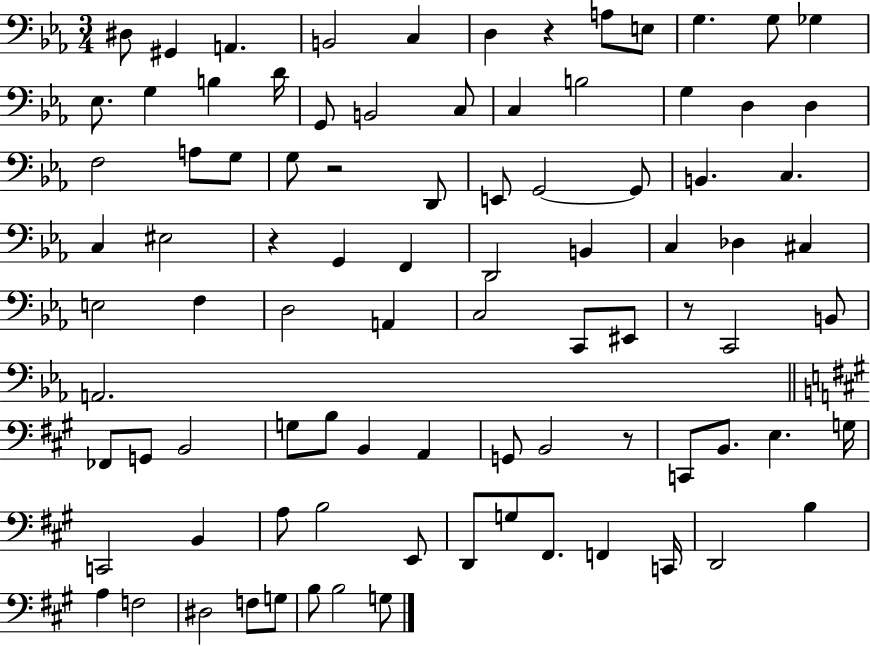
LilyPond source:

{
  \clef bass
  \numericTimeSignature
  \time 3/4
  \key ees \major
  dis8 gis,4 a,4. | b,2 c4 | d4 r4 a8 e8 | g4. g8 ges4 | \break ees8. g4 b4 d'16 | g,8 b,2 c8 | c4 b2 | g4 d4 d4 | \break f2 a8 g8 | g8 r2 d,8 | e,8 g,2~ g,8 | b,4. c4. | \break c4 eis2 | r4 g,4 f,4 | d,2 b,4 | c4 des4 cis4 | \break e2 f4 | d2 a,4 | c2 c,8 eis,8 | r8 c,2 b,8 | \break a,2. | \bar "||" \break \key a \major fes,8 g,8 b,2 | g8 b8 b,4 a,4 | g,8 b,2 r8 | c,8 b,8. e4. g16 | \break c,2 b,4 | a8 b2 e,8 | d,8 g8 fis,8. f,4 c,16 | d,2 b4 | \break a4 f2 | dis2 f8 g8 | b8 b2 g8 | \bar "|."
}